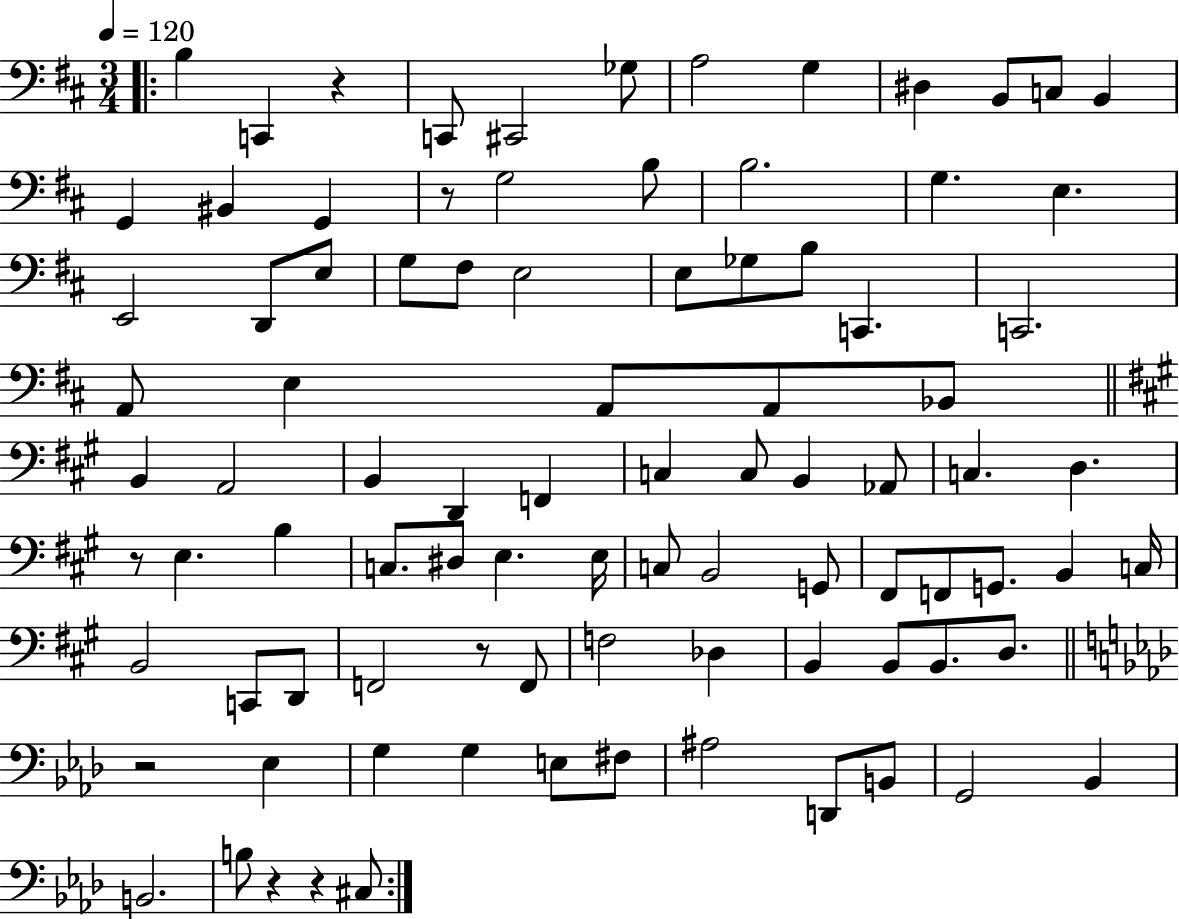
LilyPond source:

{
  \clef bass
  \numericTimeSignature
  \time 3/4
  \key d \major
  \tempo 4 = 120
  \repeat volta 2 { \bar ".|:" b4 c,4 r4 | c,8 cis,2 ges8 | a2 g4 | dis4 b,8 c8 b,4 | \break g,4 bis,4 g,4 | r8 g2 b8 | b2. | g4. e4. | \break e,2 d,8 e8 | g8 fis8 e2 | e8 ges8 b8 c,4. | c,2. | \break a,8 e4 a,8 a,8 bes,8 | \bar "||" \break \key a \major b,4 a,2 | b,4 d,4 f,4 | c4 c8 b,4 aes,8 | c4. d4. | \break r8 e4. b4 | c8. dis8 e4. e16 | c8 b,2 g,8 | fis,8 f,8 g,8. b,4 c16 | \break b,2 c,8 d,8 | f,2 r8 f,8 | f2 des4 | b,4 b,8 b,8. d8. | \break \bar "||" \break \key f \minor r2 ees4 | g4 g4 e8 fis8 | ais2 d,8 b,8 | g,2 bes,4 | \break b,2. | b8 r4 r4 cis8 | }
}